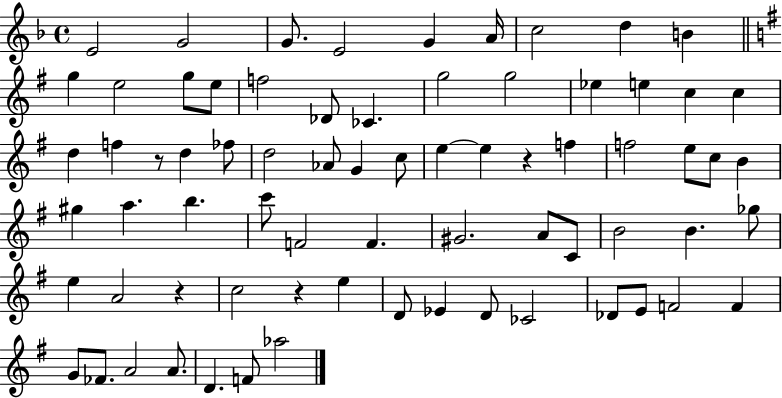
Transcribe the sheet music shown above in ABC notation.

X:1
T:
M:C
L:1/8
K:F
E4 G4 | G3/2 E4 G2 A/2 | c4 d2 =B2 ||
K:Em
g2 e4 g e | =f4 _D _C3 | g4 g4 | _e2 =e2 c2 c2 |
d2 =f2 z d2 _f | d4 _A G2 c | e2- e2 z2 =f2 | =f4 e c B2 |
^g2 a3 b3 | c' =F4 =F3 | ^G6 A C | B4 B3 _g |
e2 A4 z2 | c4 z2 e2 | D _E2 D _C4 | _D E =F4 =F2 |
G _F3/2 A4 A3/2 | D3 =F _a4 |]